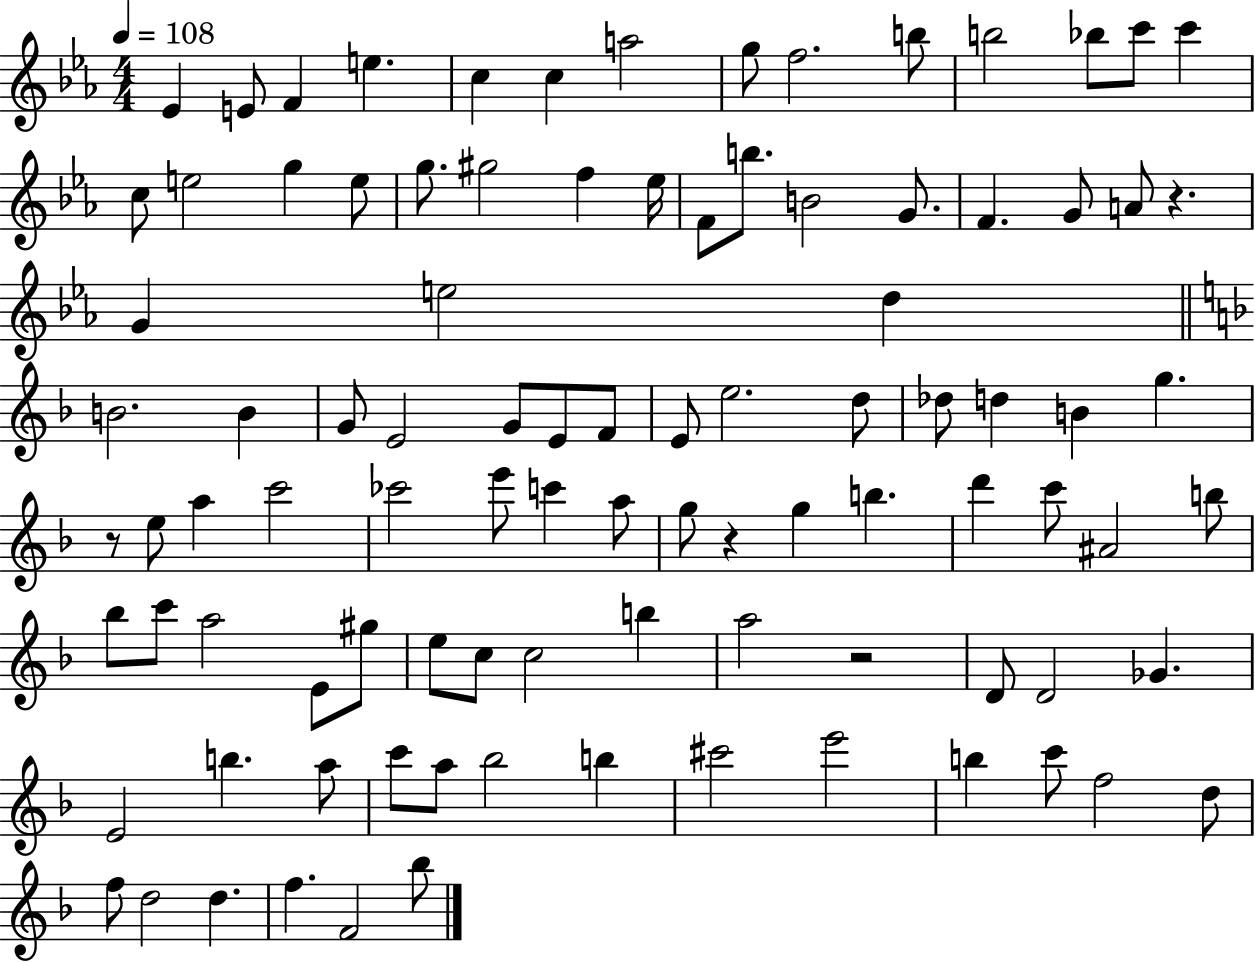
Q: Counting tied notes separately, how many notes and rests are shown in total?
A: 96